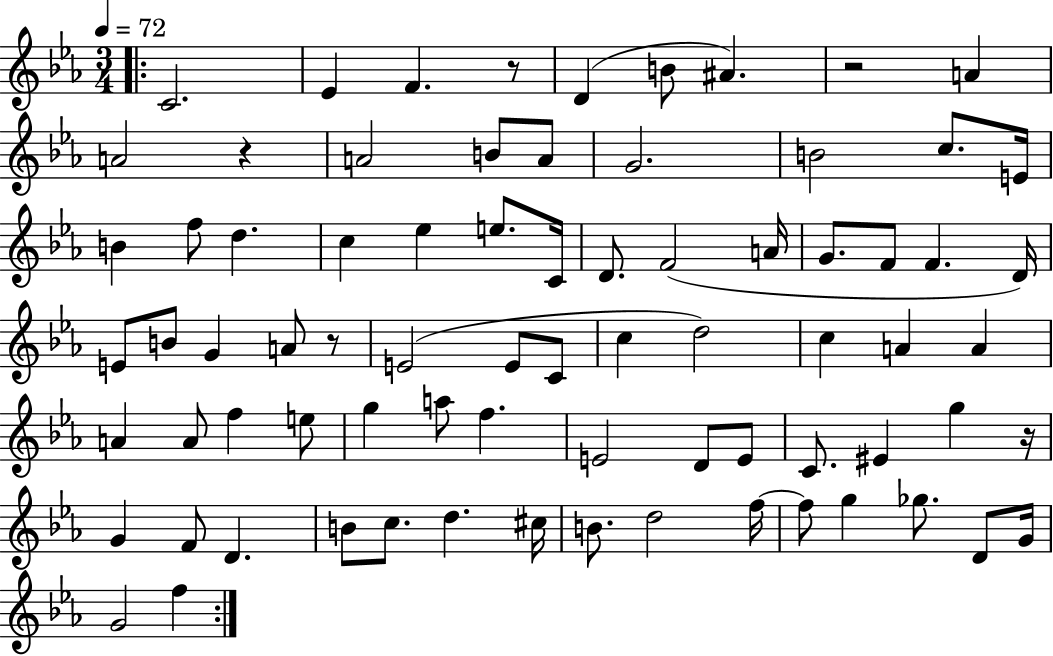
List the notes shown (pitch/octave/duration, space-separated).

C4/h. Eb4/q F4/q. R/e D4/q B4/e A#4/q. R/h A4/q A4/h R/q A4/h B4/e A4/e G4/h. B4/h C5/e. E4/s B4/q F5/e D5/q. C5/q Eb5/q E5/e. C4/s D4/e. F4/h A4/s G4/e. F4/e F4/q. D4/s E4/e B4/e G4/q A4/e R/e E4/h E4/e C4/e C5/q D5/h C5/q A4/q A4/q A4/q A4/e F5/q E5/e G5/q A5/e F5/q. E4/h D4/e E4/e C4/e. E#4/q G5/q R/s G4/q F4/e D4/q. B4/e C5/e. D5/q. C#5/s B4/e. D5/h F5/s F5/e G5/q Gb5/e. D4/e G4/s G4/h F5/q